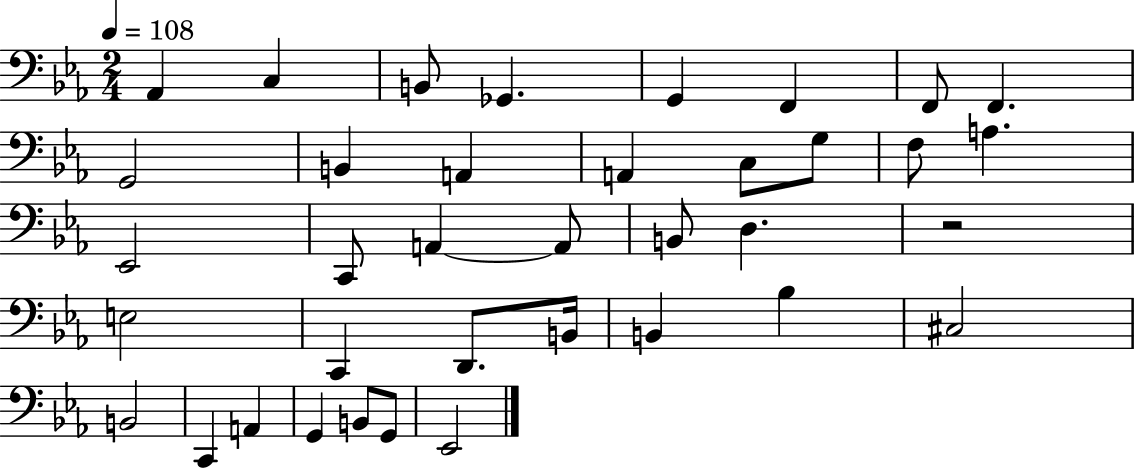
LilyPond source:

{
  \clef bass
  \numericTimeSignature
  \time 2/4
  \key ees \major
  \tempo 4 = 108
  aes,4 c4 | b,8 ges,4. | g,4 f,4 | f,8 f,4. | \break g,2 | b,4 a,4 | a,4 c8 g8 | f8 a4. | \break ees,2 | c,8 a,4~ a,8 | b,8 d4. | r2 | \break e2 | c,4 d,8. b,16 | b,4 bes4 | cis2 | \break b,2 | c,4 a,4 | g,4 b,8 g,8 | ees,2 | \break \bar "|."
}